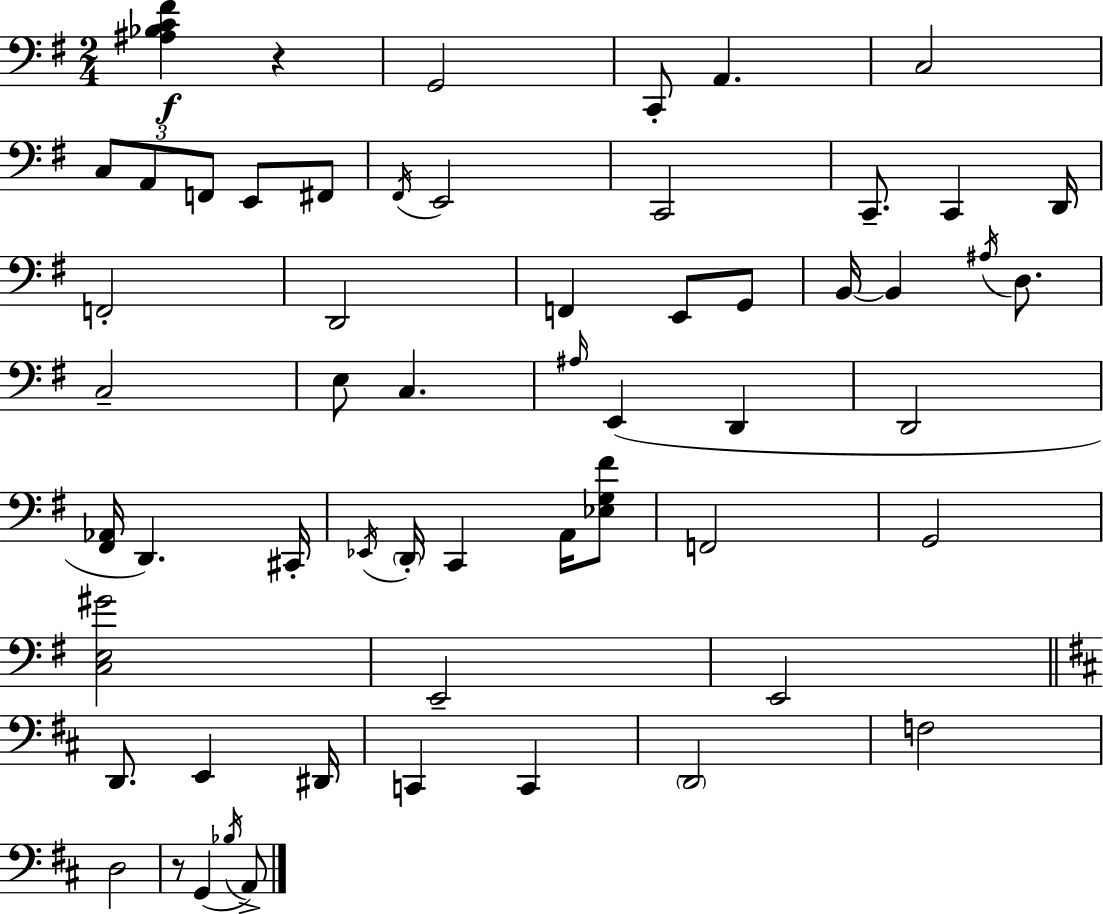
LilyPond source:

{
  \clef bass
  \numericTimeSignature
  \time 2/4
  \key e \minor
  <ais bes c' fis'>4\f r4 | g,2 | c,8-. a,4. | c2 | \break \tuplet 3/2 { c8 a,8 f,8 } e,8 fis,8 | \acciaccatura { fis,16 } e,2 | c,2 | c,8.-- c,4 d,16 | \break f,2-. | d,2 | f,4 e,8 g,8 | b,16~ b,4 \acciaccatura { ais16 } d8. | \break c2-- | e8 c4. | \grace { ais16 }( e,4 d,4 | d,2 | \break <fis, aes,>16 d,4.) cis,16-. | \acciaccatura { ees,16 } \parenthesize d,16-. c,4 a,16 <ees g fis'>8 | f,2 | g,2 | \break <c e gis'>2 | e,2-- | e,2 | \bar "||" \break \key b \minor d,8. e,4 dis,16 | c,4 c,4 | \parenthesize d,2 | f2 | \break d2 | r8 g,4( \acciaccatura { bes16 } a,8->) | \bar "|."
}